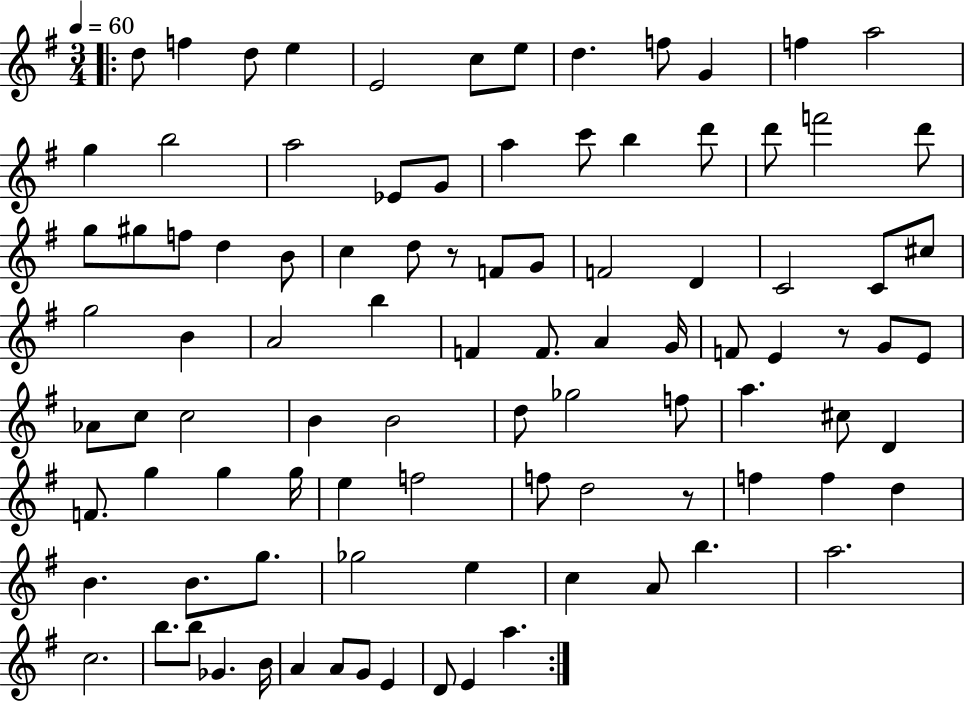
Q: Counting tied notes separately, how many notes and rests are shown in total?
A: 96